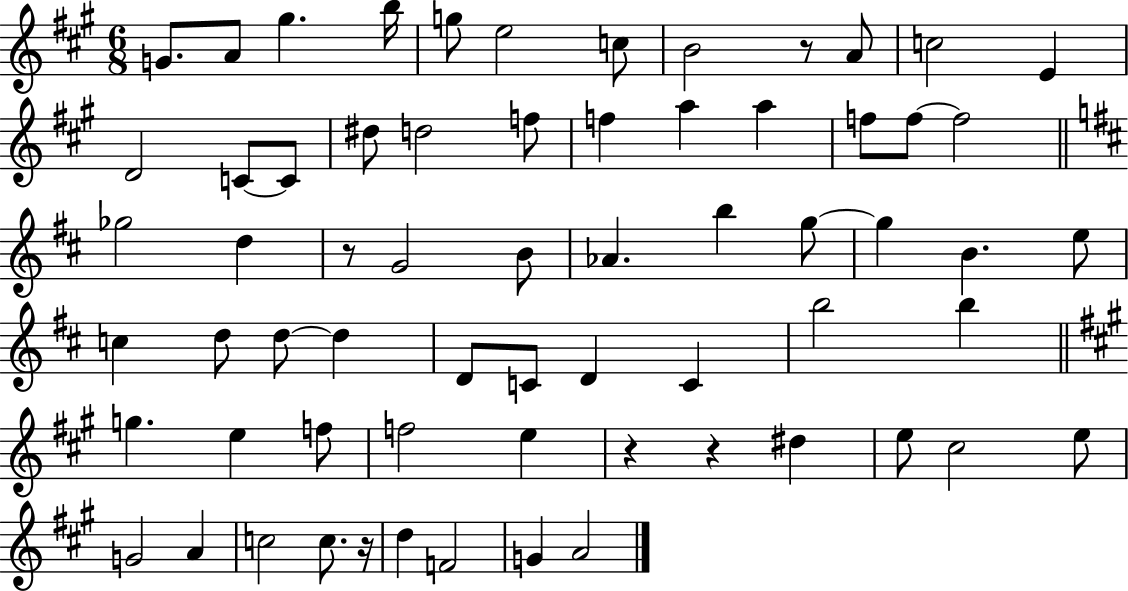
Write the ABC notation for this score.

X:1
T:
M:6/8
L:1/8
K:A
=G3/2 A ^g3 b/2 | =g e4 =c | B4 z A | =c4 E2 |
D4 =C- =C | ^d =d4 =f | =f2 a2 a2 | =f =f- =f4 ||
K:D
_g4 d2 | z G4 B | _A3 b2 g- | g2 B3 e |
=c2 d d- d2 | D =C D2 =C2 | b4 b2 ||
K:A
=g3 e2 =f | =f4 e2 | z2 z2 ^d2 | e c4 e |
=G4 A2 | =c4 =c3/2 z/2 | d2 =F4 | =G2 A4 |]